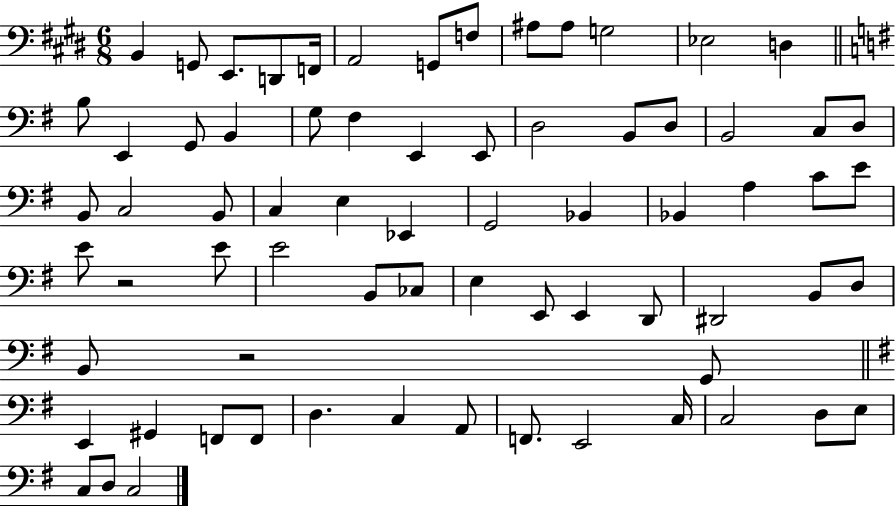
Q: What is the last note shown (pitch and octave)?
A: C3